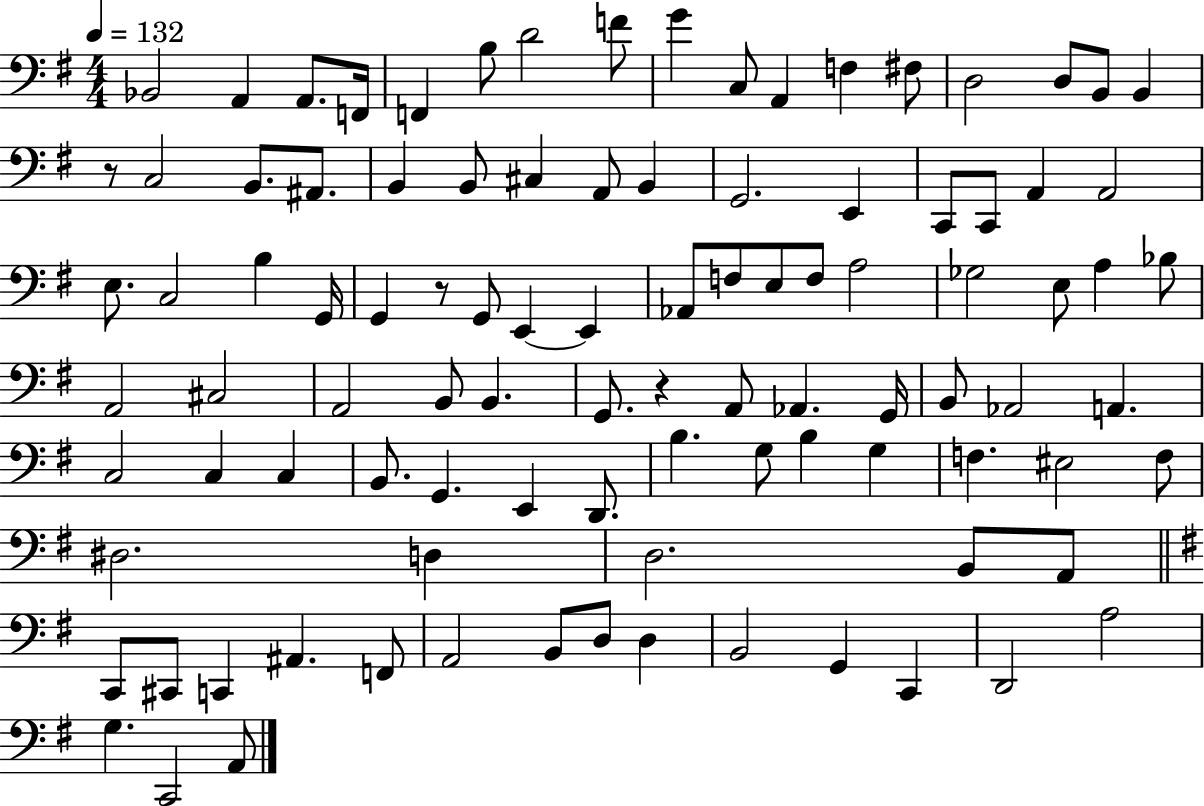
Bb2/h A2/q A2/e. F2/s F2/q B3/e D4/h F4/e G4/q C3/e A2/q F3/q F#3/e D3/h D3/e B2/e B2/q R/e C3/h B2/e. A#2/e. B2/q B2/e C#3/q A2/e B2/q G2/h. E2/q C2/e C2/e A2/q A2/h E3/e. C3/h B3/q G2/s G2/q R/e G2/e E2/q E2/q Ab2/e F3/e E3/e F3/e A3/h Gb3/h E3/e A3/q Bb3/e A2/h C#3/h A2/h B2/e B2/q. G2/e. R/q A2/e Ab2/q. G2/s B2/e Ab2/h A2/q. C3/h C3/q C3/q B2/e. G2/q. E2/q D2/e. B3/q. G3/e B3/q G3/q F3/q. E#3/h F3/e D#3/h. D3/q D3/h. B2/e A2/e C2/e C#2/e C2/q A#2/q. F2/e A2/h B2/e D3/e D3/q B2/h G2/q C2/q D2/h A3/h G3/q. C2/h A2/e